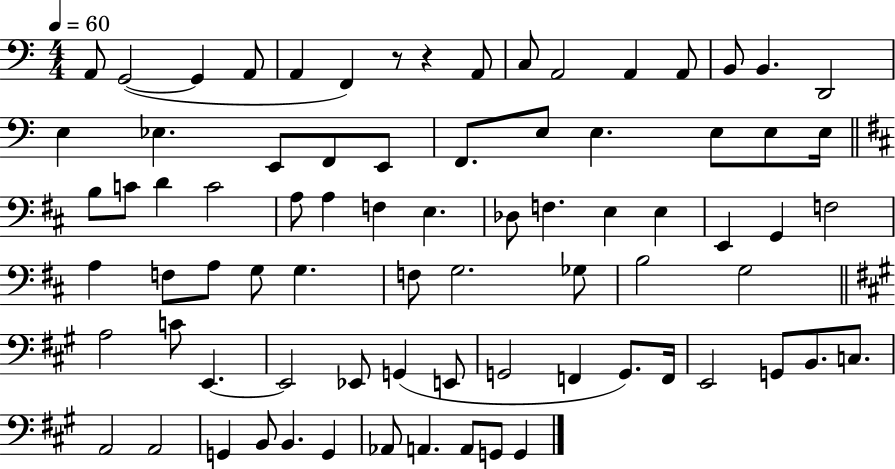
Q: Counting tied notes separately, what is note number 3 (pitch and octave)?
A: G2